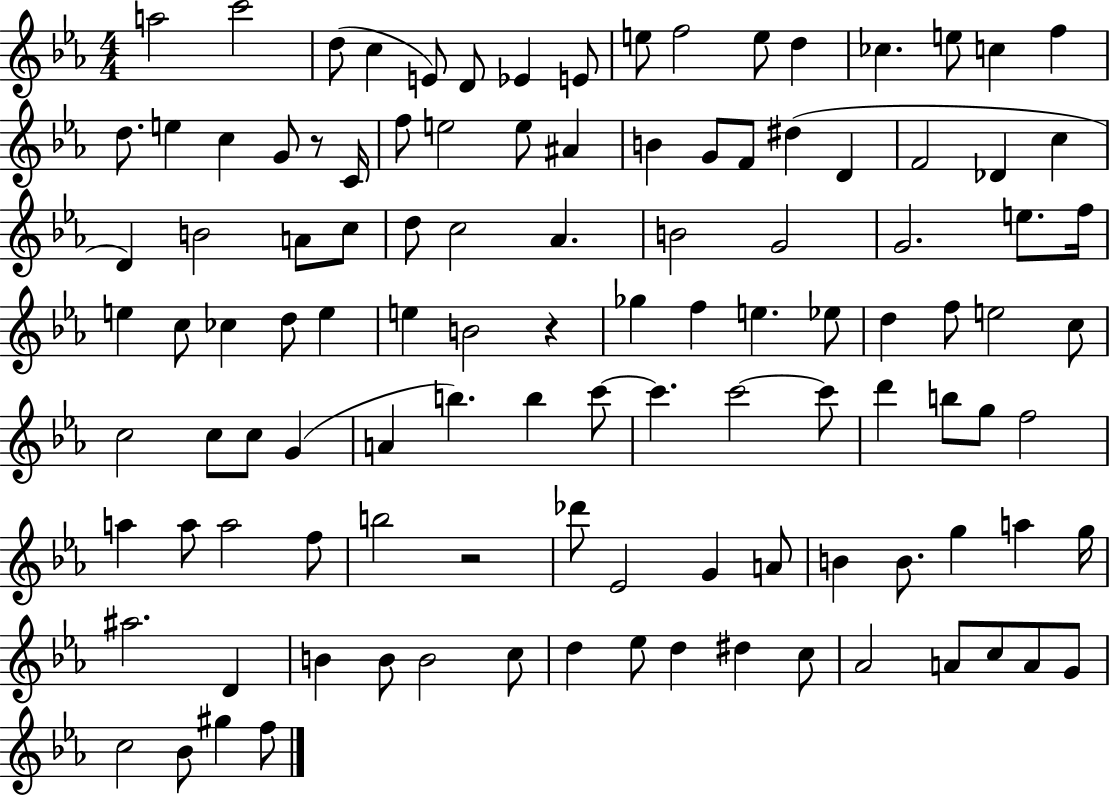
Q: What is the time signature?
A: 4/4